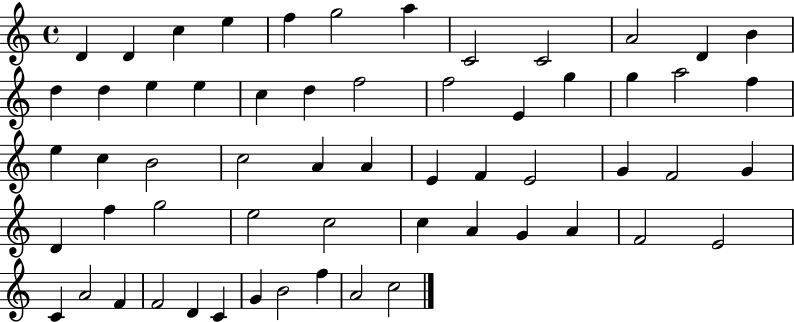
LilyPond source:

{
  \clef treble
  \time 4/4
  \defaultTimeSignature
  \key c \major
  d'4 d'4 c''4 e''4 | f''4 g''2 a''4 | c'2 c'2 | a'2 d'4 b'4 | \break d''4 d''4 e''4 e''4 | c''4 d''4 f''2 | f''2 e'4 g''4 | g''4 a''2 f''4 | \break e''4 c''4 b'2 | c''2 a'4 a'4 | e'4 f'4 e'2 | g'4 f'2 g'4 | \break d'4 f''4 g''2 | e''2 c''2 | c''4 a'4 g'4 a'4 | f'2 e'2 | \break c'4 a'2 f'4 | f'2 d'4 c'4 | g'4 b'2 f''4 | a'2 c''2 | \break \bar "|."
}